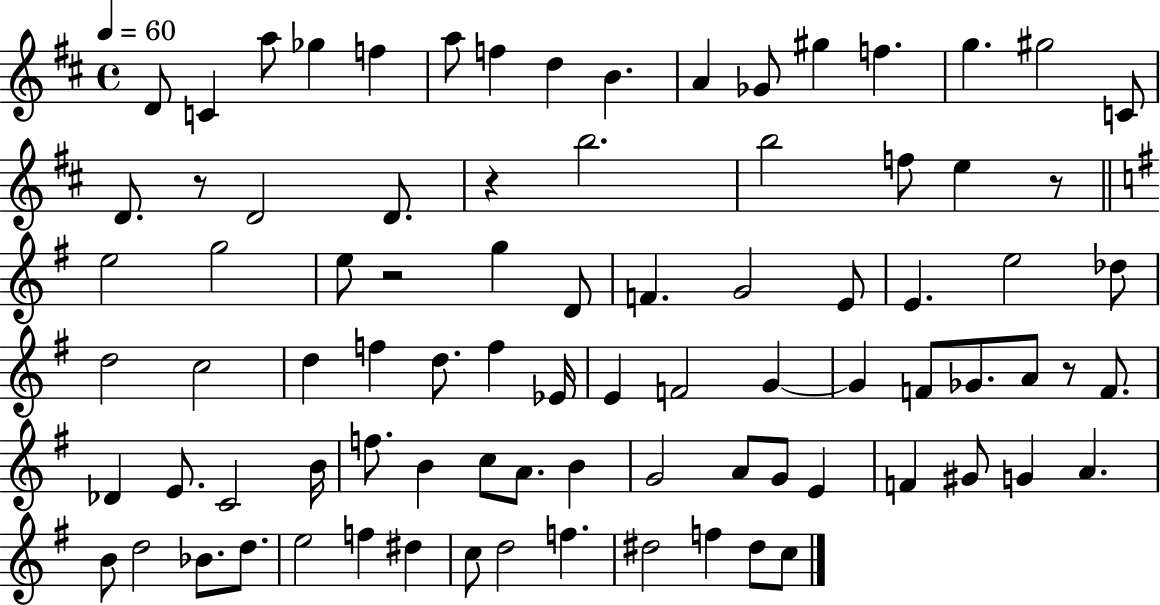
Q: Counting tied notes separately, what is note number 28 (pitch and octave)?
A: D4